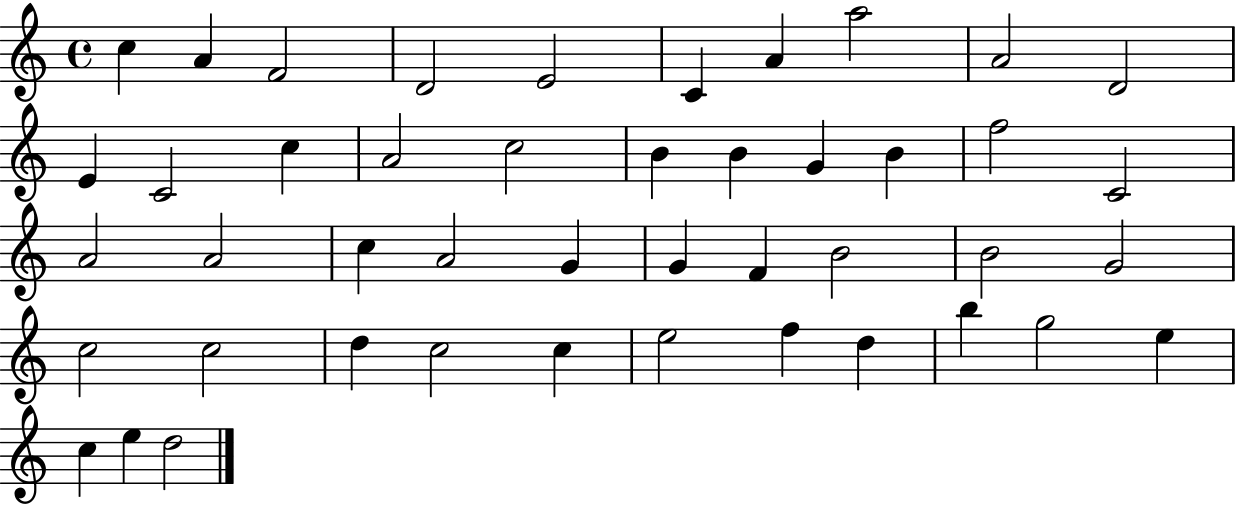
{
  \clef treble
  \time 4/4
  \defaultTimeSignature
  \key c \major
  c''4 a'4 f'2 | d'2 e'2 | c'4 a'4 a''2 | a'2 d'2 | \break e'4 c'2 c''4 | a'2 c''2 | b'4 b'4 g'4 b'4 | f''2 c'2 | \break a'2 a'2 | c''4 a'2 g'4 | g'4 f'4 b'2 | b'2 g'2 | \break c''2 c''2 | d''4 c''2 c''4 | e''2 f''4 d''4 | b''4 g''2 e''4 | \break c''4 e''4 d''2 | \bar "|."
}